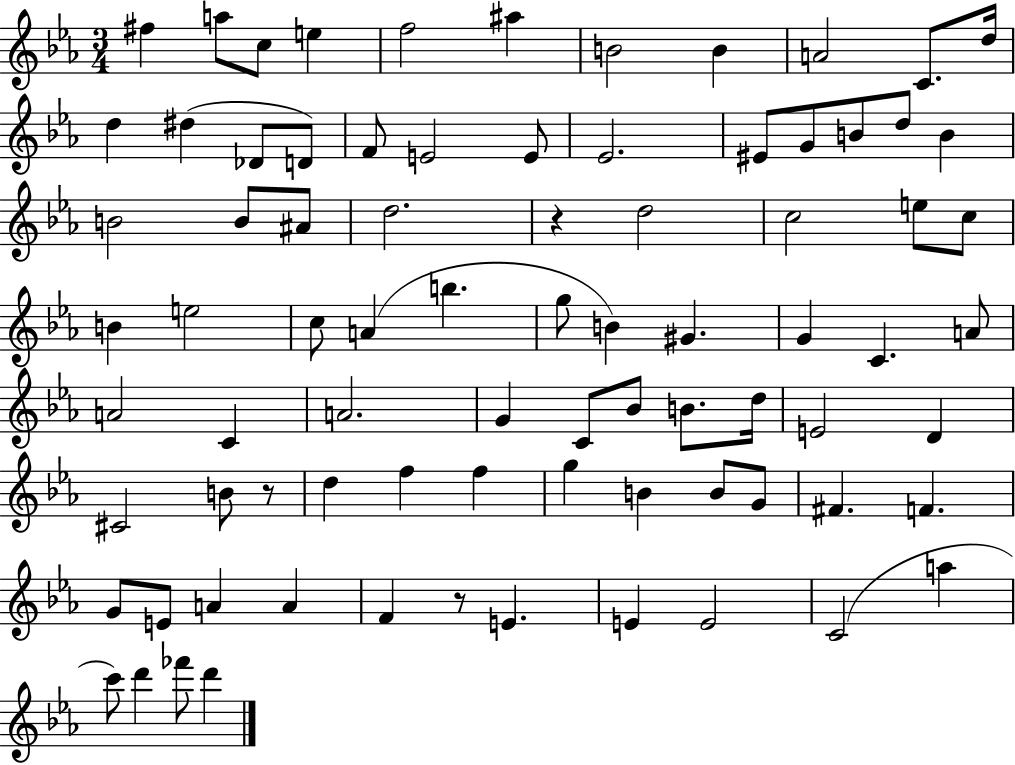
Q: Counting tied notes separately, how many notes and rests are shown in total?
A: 81